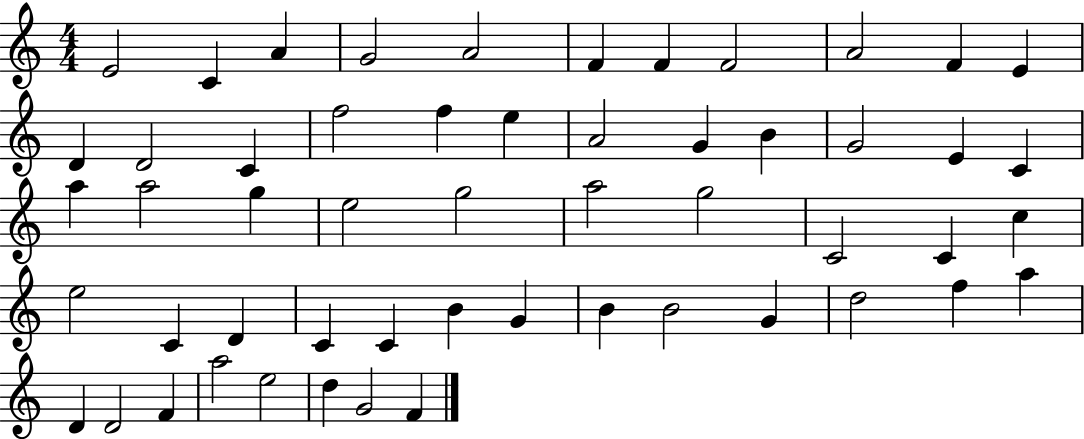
E4/h C4/q A4/q G4/h A4/h F4/q F4/q F4/h A4/h F4/q E4/q D4/q D4/h C4/q F5/h F5/q E5/q A4/h G4/q B4/q G4/h E4/q C4/q A5/q A5/h G5/q E5/h G5/h A5/h G5/h C4/h C4/q C5/q E5/h C4/q D4/q C4/q C4/q B4/q G4/q B4/q B4/h G4/q D5/h F5/q A5/q D4/q D4/h F4/q A5/h E5/h D5/q G4/h F4/q